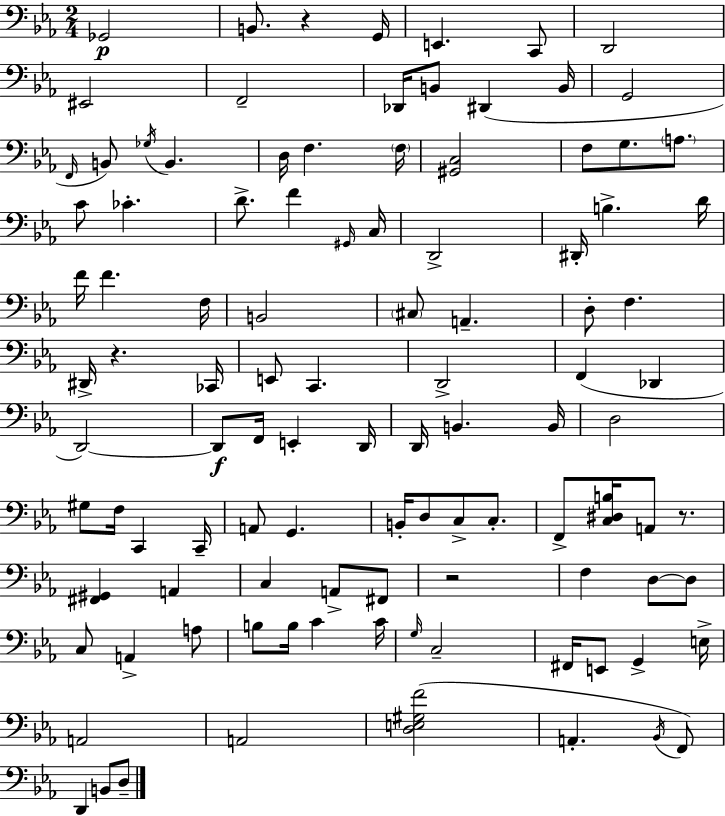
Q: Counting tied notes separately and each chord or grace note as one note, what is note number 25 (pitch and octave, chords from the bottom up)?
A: C4